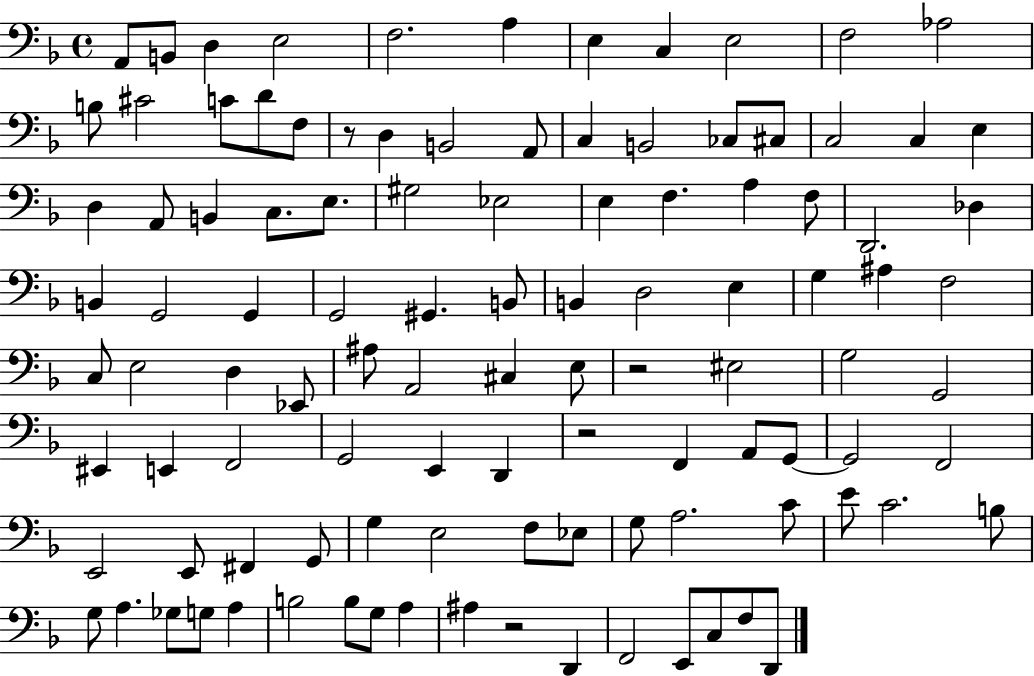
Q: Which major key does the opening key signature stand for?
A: F major